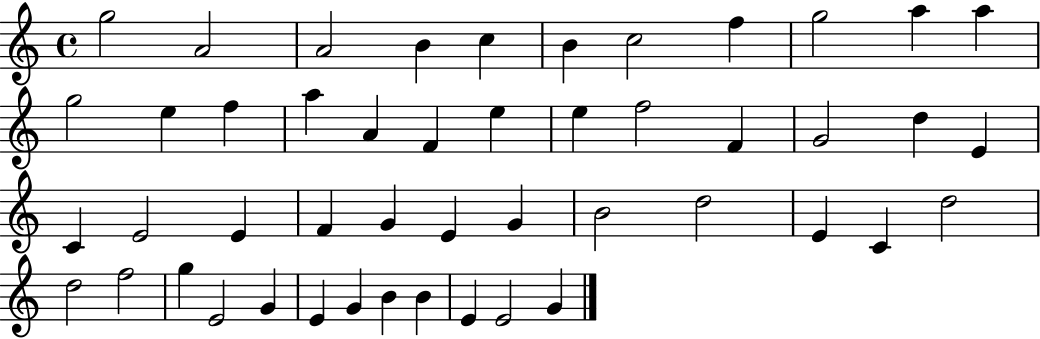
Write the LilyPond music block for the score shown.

{
  \clef treble
  \time 4/4
  \defaultTimeSignature
  \key c \major
  g''2 a'2 | a'2 b'4 c''4 | b'4 c''2 f''4 | g''2 a''4 a''4 | \break g''2 e''4 f''4 | a''4 a'4 f'4 e''4 | e''4 f''2 f'4 | g'2 d''4 e'4 | \break c'4 e'2 e'4 | f'4 g'4 e'4 g'4 | b'2 d''2 | e'4 c'4 d''2 | \break d''2 f''2 | g''4 e'2 g'4 | e'4 g'4 b'4 b'4 | e'4 e'2 g'4 | \break \bar "|."
}